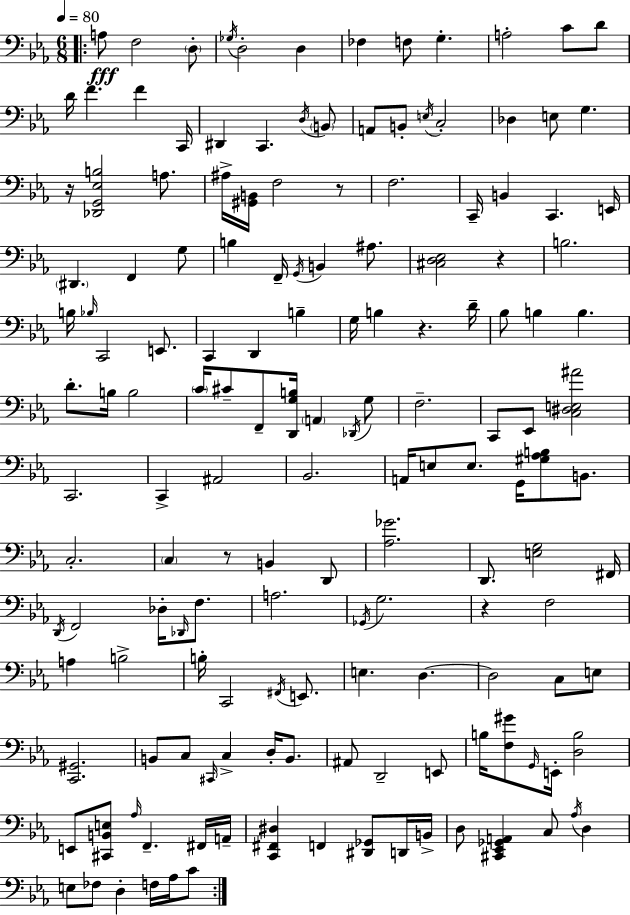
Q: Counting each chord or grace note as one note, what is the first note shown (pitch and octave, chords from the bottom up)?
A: A3